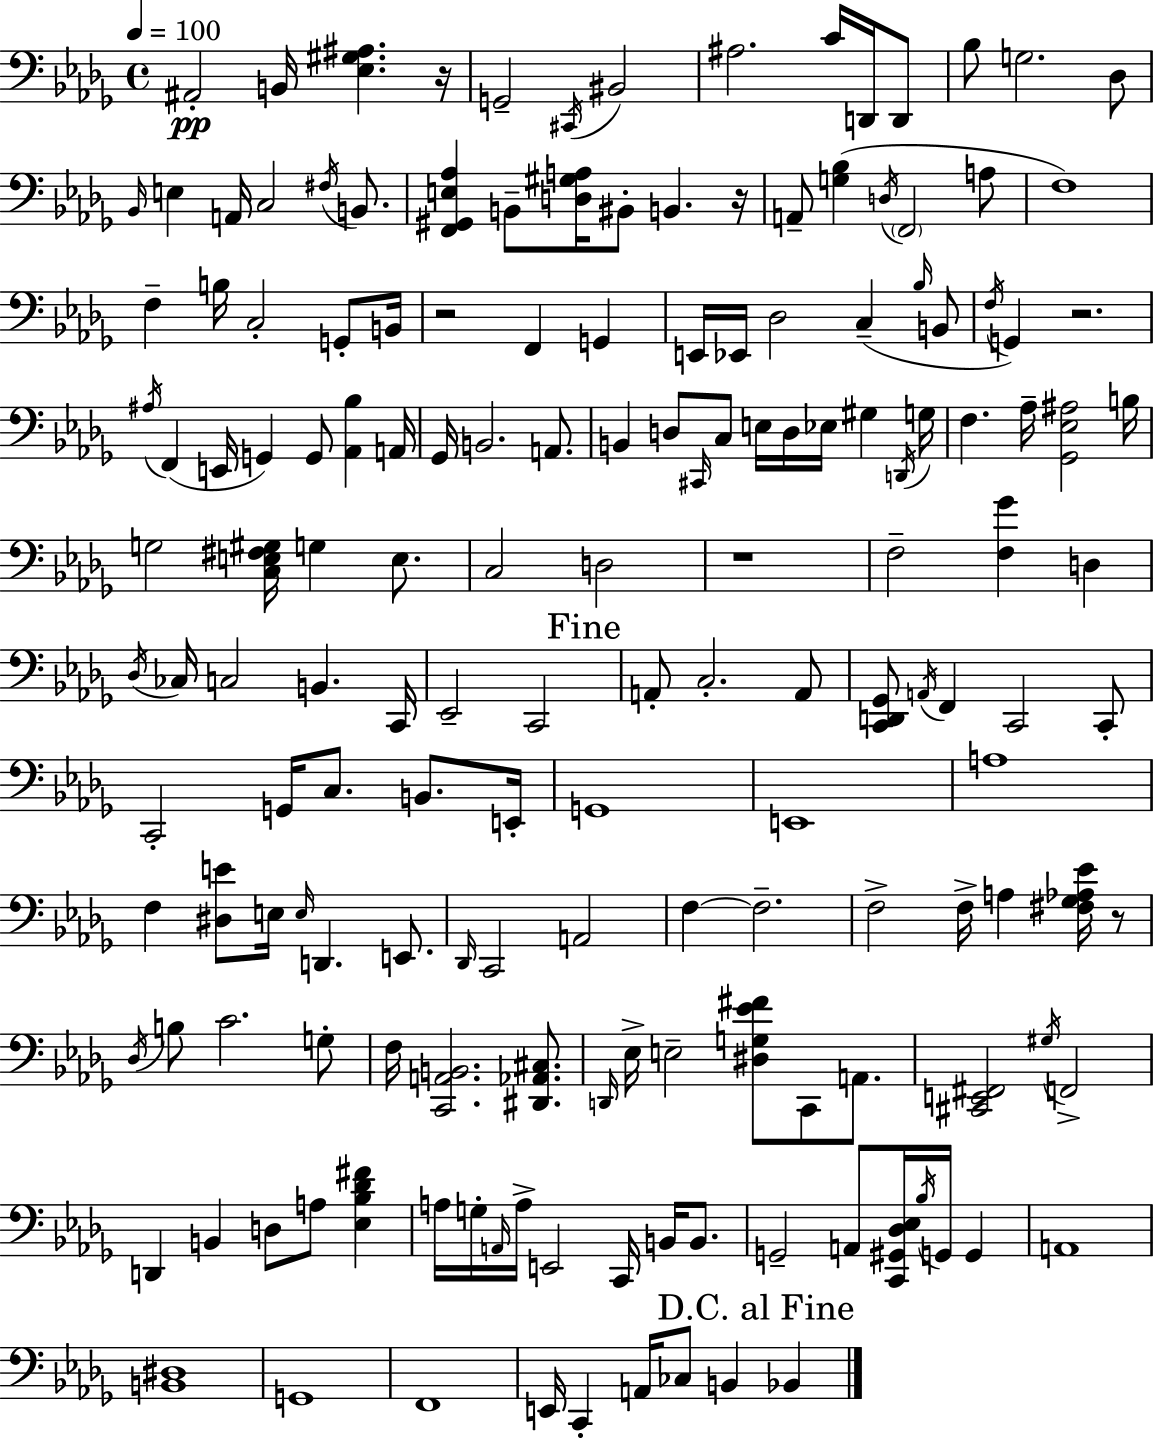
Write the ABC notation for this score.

X:1
T:
M:C
L:1/8
Q:1/4=100
K:Bbm clef=bass
!pp!.^A,,4 =B,,/2 [E,^G,^A,]3 z/2 | !tenuto!=G,,4 {/^C,,/2} ^B,,4 | ^A,6 C/2 =D,,/2 =D,, | B, =G,6 D, |
{B,,/2} =E,2 =A,,/2 C,4 {/^F,/2} =B,,3/2 | [F,,^G,,=E,A,]2 !tenuto!=B,, [=D,^G,=A,]/2 .^B,, =B,,3 z/2 | !tenuto!=A,, ([=G,B,]2 {/=D,/2} F,,4 =A, | F,8) |
!tenuto!F,2 =B,/2 .C,4 .=G,, =B,,/2 | z4 F,,2 =G,,2 | =E,,/2 _E,,/2 D,4 (!tenuto!C,2 {B,/2} =B,, | {/F,/2} =G,,2) z6 |
{/^A,/2} (F,,2 =E,,/2 =G,,2) =G,, [_A,,B,]2 =A,,/2 | G,,/2 =B,,6 =A,,3/2 | =B,,2 =D, {^C,,/2} =C, =E,/2 =D,/2 _E,/2 ^G,2 {/=D,,/2} =G,/2 | F,3 !tenuto!A,/2 [G,,E,^A,]4 =B,/2 |
=G,4 [C,=E,^F,^G,]/2 =G,2 =E,3/2 | C,4 =D,4 | z8 | !tenuto!F,4 [F,G]2 =D,2 |
{/D,/2} _C,/2 =C,4 =B,,3 =C,,/2 | !tenuto!E,,4 C,,4 "^Fine"| .=A,, .C,6 =A,, | [C,,=D,,G,,] {/=A,,/2} F,,2 C,,4 .C,, |
.C,,4 =G,,/2 C,3/2 =B,,3/2 .=E,,/2 | =G,,8 | =E,,8 | =A,8 |
F,2 [^D,=E] =E,/2 {=E,/2} =D,,3 =E,,3/2 | {D,,/2} C,,4 =A,,4 | F,2- !tenuto!F,6 | !accent!F,4 !accent!F,/2 =A,2 [^F,G,_A,E]/2 z |
{/D,/2} =B, C6 .=G, | F,/2 [C,,=A,,=B,,]6 [^D,,_A,,^C,]3/2 | {=D,,/2} !accent!E,/2 !tenuto!=E,4 [^D,=G,_E^F] C,, =A,,3/2 | [^C,,=E,,^F,,]4 {/^G,/2} !accent!=F,,4 |
=D,,2 =B,,2 =D, =A, [E,_B,_D^F]2 | =A,/2 .=G,/2 {=A,,/2} !accent!=A,/2 =E,,4 C,,/2 =B,,/2 =B,,3/2 | !tenuto!=G,,4 =A,, [C,,^G,,D,E,]/2 {/B,/2} =G,,/2 =G,,2 | =A,,8 |
[=B,,^D,]8 | =G,,8 | F,,8 | =E,,/2 .C,,2 =A,,/2 _C, =B,,2 _B,,2 "^D.C. al Fine"|]